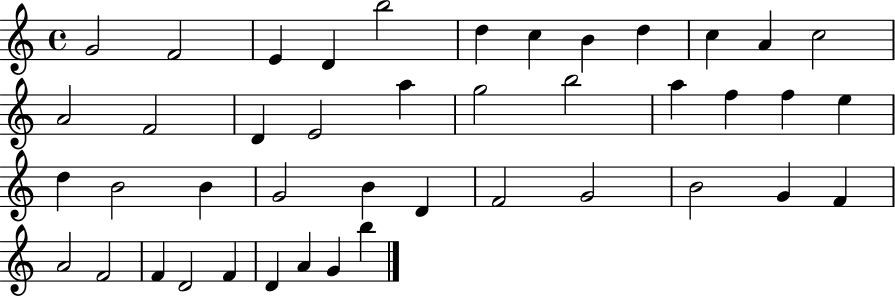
G4/h F4/h E4/q D4/q B5/h D5/q C5/q B4/q D5/q C5/q A4/q C5/h A4/h F4/h D4/q E4/h A5/q G5/h B5/h A5/q F5/q F5/q E5/q D5/q B4/h B4/q G4/h B4/q D4/q F4/h G4/h B4/h G4/q F4/q A4/h F4/h F4/q D4/h F4/q D4/q A4/q G4/q B5/q